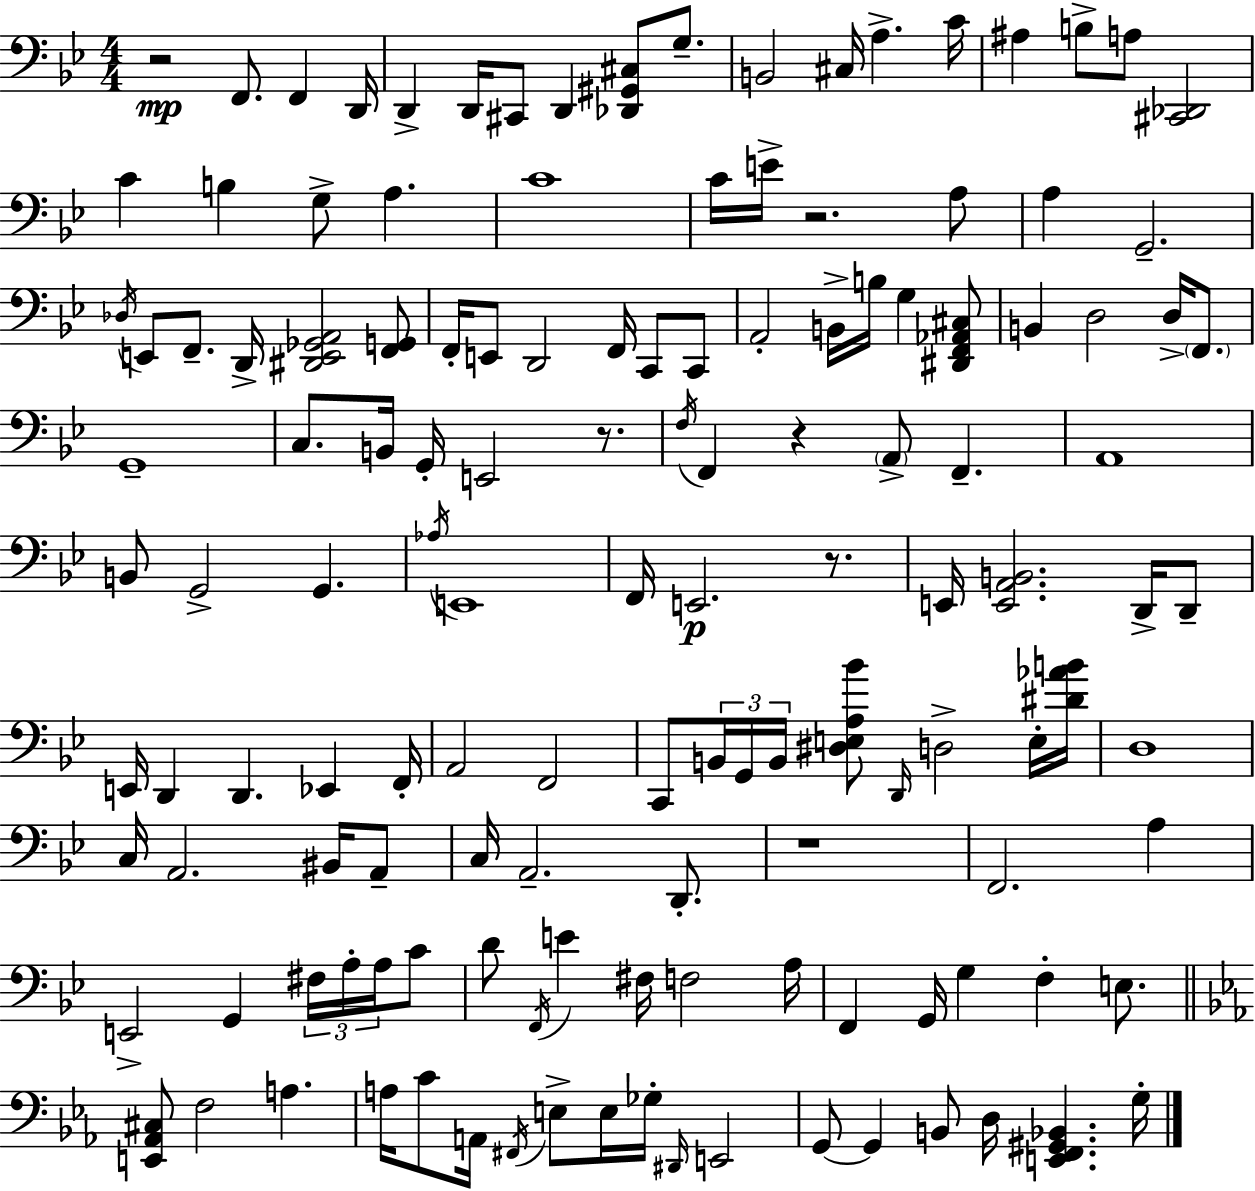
X:1
T:
M:4/4
L:1/8
K:Gm clef=bass
!mp!z4 F,,3/2 F,,2 D,,/2 | !accent!D,,2 D,,/2 ^C,, D,,2 [_D,,^G,,^C,] !tenuto!=G,3/2 | =B,,4 ^C,/2 !accent!A,3 =C/2 | ^A,2 !accent!=B, =A, [^C,,_D,,]4 |
C2 =B,2 !accent!G, A,3 | C8 | C/2 !accent!=E/2 z6 A, | A,2 !tenuto!G,,6 |
{/_D,/2} =E,, !tenuto!F,,3/2 !accent!=D,,/2 [^D,,=E,,_G,,A,,]4 [F,,=G,,] | .F,,/2 =E,, D,,4 F,,/2 C,, C,, | .A,,4 !accent!=B,,/2 =B,/2 G,2 [^D,,F,,_A,,^C,] | =B,,2 D,4 !accent!D,/2 F,,3/2 |
!tenuto!G,,8 | C,3/2 =B,,/2 .G,,/2 =E,,4 z3/2 | {/F,/2} F,,2 z2 !accent!A,, !tenuto!F,,3 | A,,8 |
=B,, !accent!G,,4 G,,3 | {/_A,/2} =E,,8 | F,,/2 !p!=E,,6 z3/2 | =E,,/2 [=E,,A,,=B,,]6 !accent!D,,/2 !tenuto!D,, |
=E,,/2 D,,2 D,,3 _E,,2 .F,,/2 | A,,4 F,,4 | C,, (3=B,,/2 G,,/2 =B,,/2 [^D,=E,A,_B] {=D,,/2} !accent!=D,4 .=E,/2 [^D_A=B]/2 | D,8 |
C,/2 A,,6 ^B,,/2 !tenuto!A,, | C,/2 !tenuto!A,,6 .D,,3/2 | z8 | F,,6 A,2 |
!accent!=E,,4 G,,2 (3^F,/2 .A,/2 A,/2 C | D {/F,,/2} =E2 ^F,/2 =F,4 A,/2 | F,,2 G,,/2 G,2 .F,2 =E,3/2 ||
K:Eb clef=bass
[=E,,A,,^C,] F,4 =A,3 | =A,/2 C =A,,/2 {/^F,,/2} !accent!=E, =E,/2 ._G,/2 {^D,,/2} =E,,4 | G,,- G,,2 =B,, D,/2 [=E,,F,,^G,,_B,,]3 .=G,/2 |]